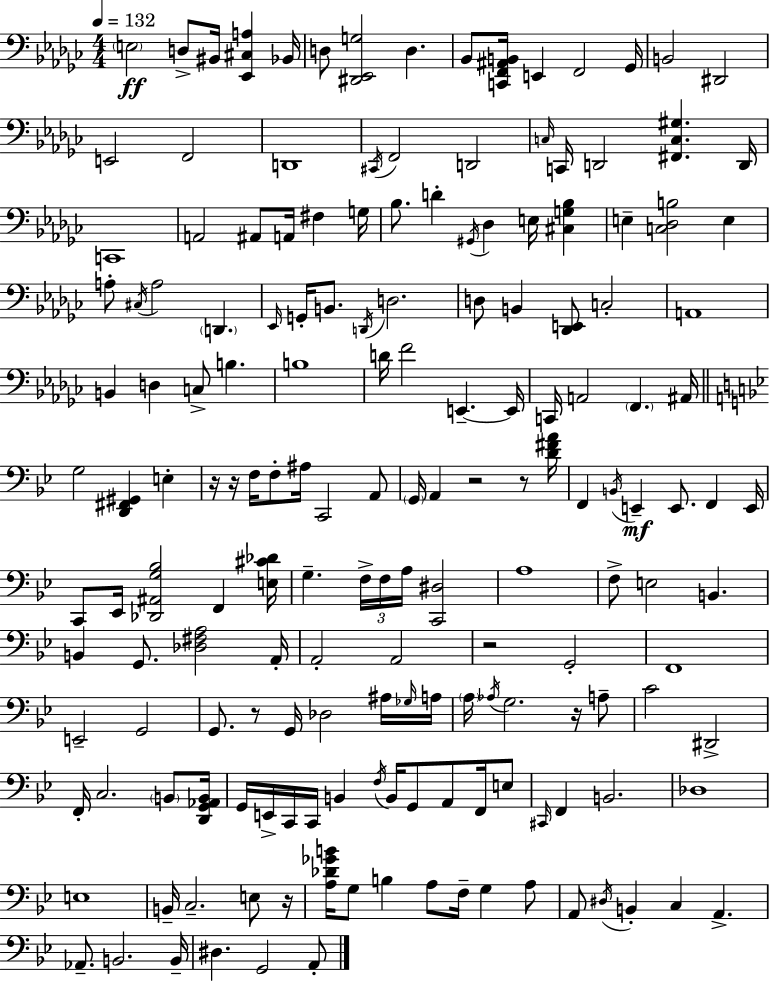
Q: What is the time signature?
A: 4/4